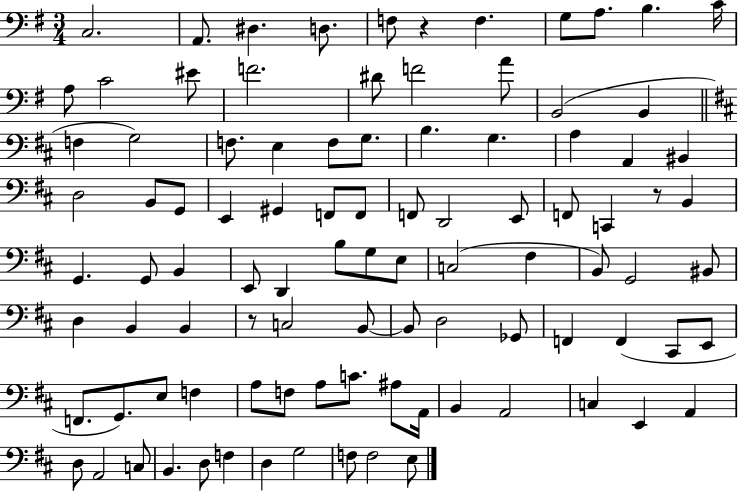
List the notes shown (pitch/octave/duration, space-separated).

C3/h. A2/e. D#3/q. D3/e. F3/e R/q F3/q. G3/e A3/e. B3/q. C4/s A3/e C4/h E#4/e F4/h. D#4/e F4/h A4/e B2/h B2/q F3/q G3/h F3/e. E3/q F3/e G3/e. B3/q. G3/q. A3/q A2/q B#2/q D3/h B2/e G2/e E2/q G#2/q F2/e F2/e F2/e D2/h E2/e F2/e C2/q R/e B2/q G2/q. G2/e B2/q E2/e D2/q B3/e G3/e E3/e C3/h F#3/q B2/e G2/h B#2/e D3/q B2/q B2/q R/e C3/h B2/e B2/e D3/h Gb2/e F2/q F2/q C#2/e E2/e F2/e. G2/e. E3/e F3/q A3/e F3/e A3/e C4/e. A#3/e A2/s B2/q A2/h C3/q E2/q A2/q D3/e A2/h C3/e B2/q. D3/e F3/q D3/q G3/h F3/e F3/h E3/e